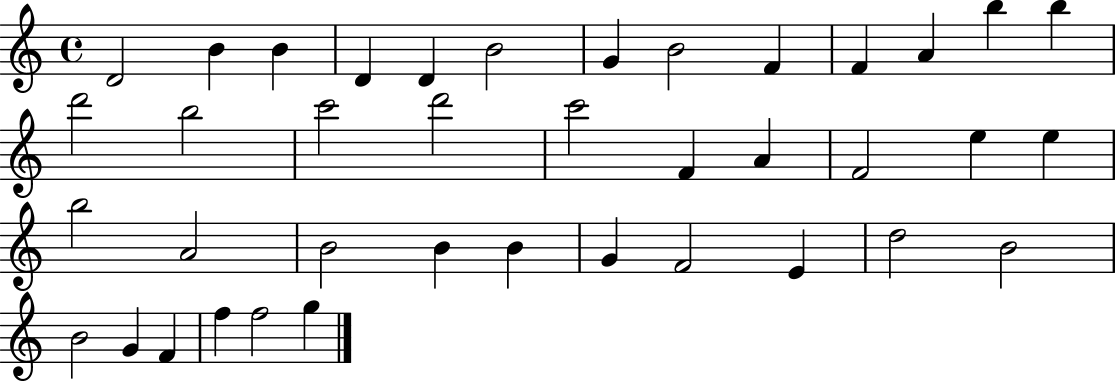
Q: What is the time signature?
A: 4/4